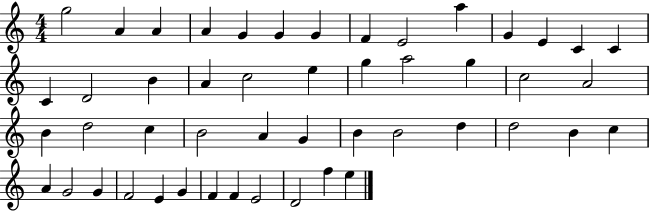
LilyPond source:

{
  \clef treble
  \numericTimeSignature
  \time 4/4
  \key c \major
  g''2 a'4 a'4 | a'4 g'4 g'4 g'4 | f'4 e'2 a''4 | g'4 e'4 c'4 c'4 | \break c'4 d'2 b'4 | a'4 c''2 e''4 | g''4 a''2 g''4 | c''2 a'2 | \break b'4 d''2 c''4 | b'2 a'4 g'4 | b'4 b'2 d''4 | d''2 b'4 c''4 | \break a'4 g'2 g'4 | f'2 e'4 g'4 | f'4 f'4 e'2 | d'2 f''4 e''4 | \break \bar "|."
}